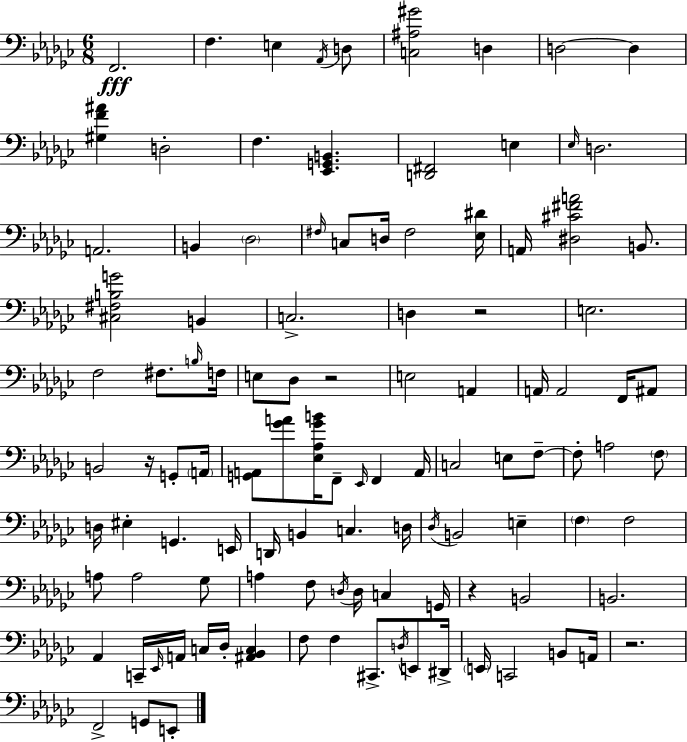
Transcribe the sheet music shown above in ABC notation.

X:1
T:
M:6/8
L:1/8
K:Ebm clef=bass
!fff!F,,6 | F,3 =E,2 {/A,,/2} =D, | [=C,^A,^G]4 =D,2 | =D,4- =D,2 |
[^G,F^A]2 .=D,4 | F,3 [E,,=G,,=B,,]3 | [=D,,^F,,]4 =E,2 | {E,/2} =D,6 |
=A,,6 | =B,,2 D,4 | {^F,/2} =C, =D,/2 ^F,4 [E,^D]/2 | =A,,/2 [^D,^C^F=A]4 =B,,3/2 |
[^C,^F,=B,=G]4 =B,,2 | !accent!=C,6 | =D,2 z4 | =E,6 |
F,4 ^F,3/2 {=B,/2} =F,/2 | =E, D, z4 | =E,4 =A,,2 | =A,,/2 =A,,4 F,,/2 ^A,, |
=B,,4 z/2 .=G,, =A,,/2 | [=G,,=A,,] [_G=A] [E,_A,_G=B]/2 !tenuto!F,, {E,,/2} F,,2 =A,,/2 | =C,4 =E, !tenuto!F,- | .F, =A,4 F, |
=D,/2 .^E,2 =G,,3 =E,,/2 | =D,,/2 =B,,2 =C,3 =D,/2 | {/D,/2} =B,,4 !tenuto!=E,2 | F,2 F,4 |
=A, =A,4 G, | =A,2 F, {/=D,/2} =D,/2 =C,2 =G,,/2 | z2 =B,,4 | =B,,6 |
A,,2 !tenuto!=C,,/2 {E,,/2} =A,,/2 =C,/2 .D,/2 [^A,,B,,=C,]2 | F, F,2 !accent!^C,,3/2 {/=D,/2} =E,, !accent!^D,,/2 | =E,,/2 =C,,4 =B,, =A,,/2 | z6 |
!accent!F,,4 =G,, .=E,, |]